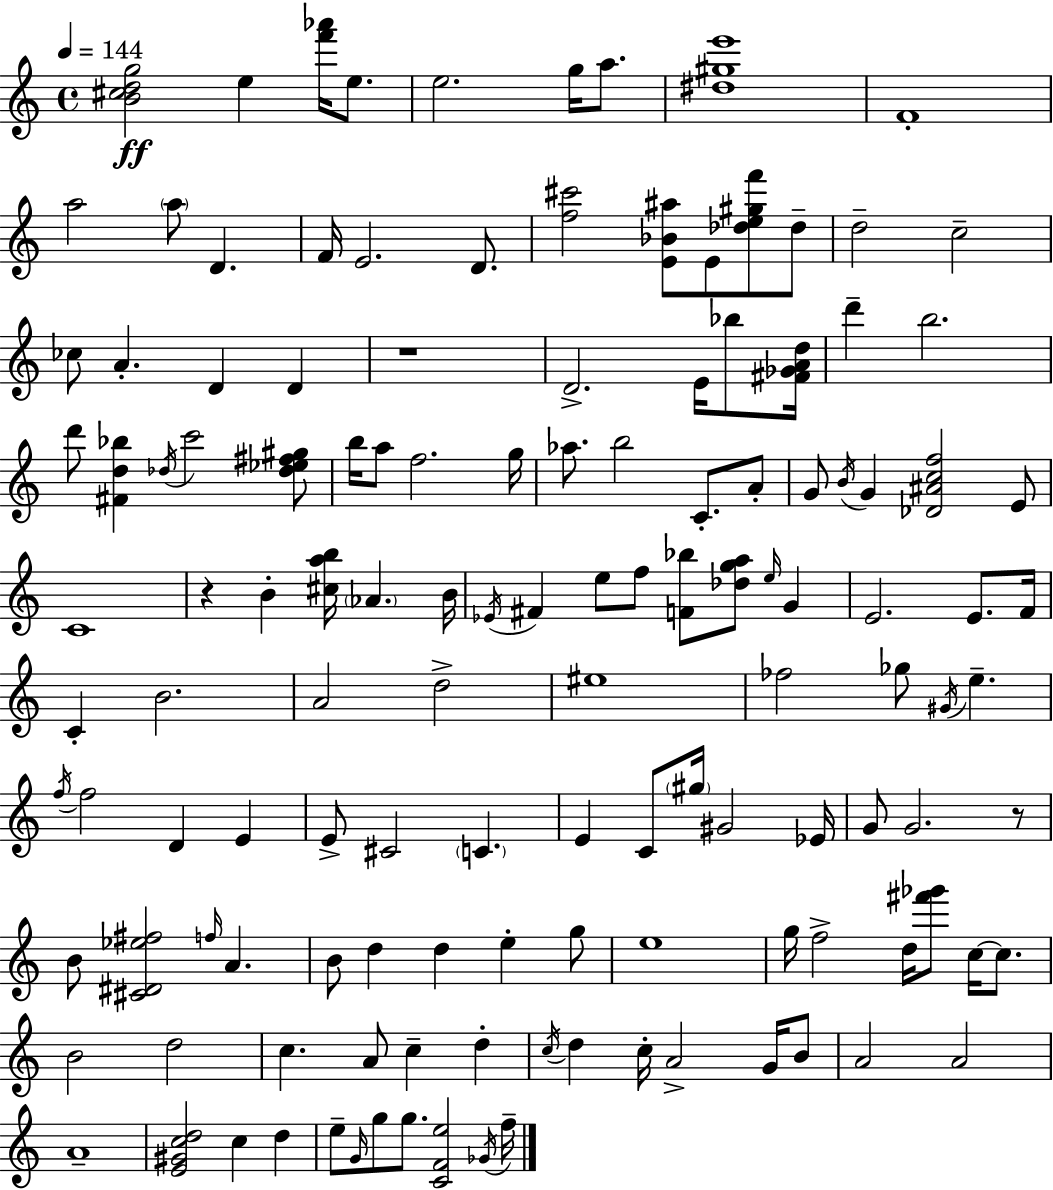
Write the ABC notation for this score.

X:1
T:
M:C
L:1/8
Q:1/4=144
K:C
!ff![B^cdg]4 e2 [f'_a']/2 e3/2 | e6 g/2 a3/2 | [^d^ge']8 | .F8 |
a4 a D3 | F/2 E6 D3/2 | [f^c']4 [E_B^a] E [_de^gf'] !tenuto!_d | !tenuto!d4 !tenuto!c4 |
_c .A3 D2 D2 | z8 | !accent!D6 E/2 _b [^F_GAd]/2 | !tenuto!d'2 b6 |
d' [^Fd_b]2 {/_d/2} c'4 [_d_e^f^g] | b/2 a f6 g/2 | _a3/2 b4 .C3/2 .=A | G {/B/2} G2 [_D^Acf]4 E |
C8 | z2 .B2 [^cab]/2 _A3 B/2 | {/_E/2} ^F2 =e =f [=F_b] [_dga] {=e/2} G2 | E6 E3/2 F/2 |
.C2 B6 | A4 !accent!d4 | ^e8 | _f4 _g {/^G/2} !tenuto!e3 |
{/f/2} f4 D2 E2 | !accent!E ^C4 =C3 | E2 C ^g/2 ^G4 _E/2 | G G6 z |
B [^C^D_e^f]4 {=f/2} A3 | B d2 d2 .e2 g | e8 | g/2 !accent!f4 d/2 [^f'_g'] c/2- c3/2 |
B4 d4 | c3 A !tenuto!c2 .d2 | {/c/2} d2 .c/2 !accent!A4 G/2 B | A4 A4 |
!tenuto!A8 | [E^Gcd]4 c2 d2 | !tenuto!e {G/2} g g3/2 [CFe]4 {/_G/2} !tenuto!f/2 |]